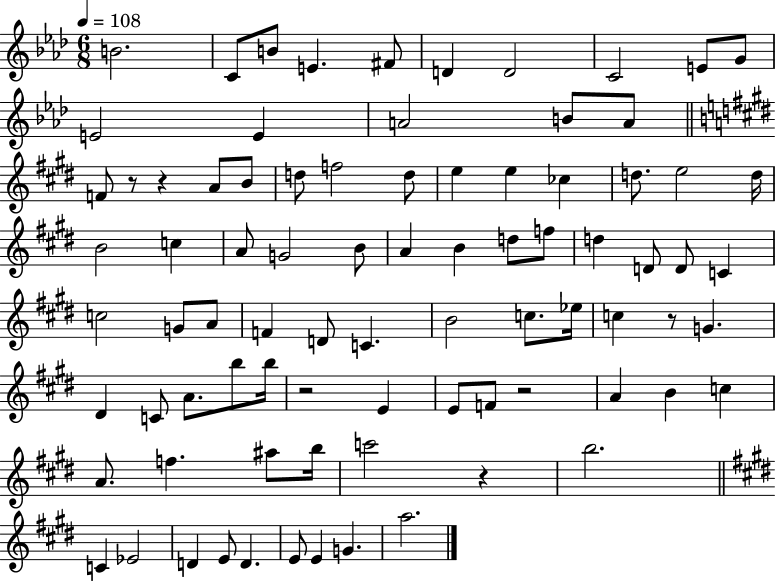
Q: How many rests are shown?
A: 6